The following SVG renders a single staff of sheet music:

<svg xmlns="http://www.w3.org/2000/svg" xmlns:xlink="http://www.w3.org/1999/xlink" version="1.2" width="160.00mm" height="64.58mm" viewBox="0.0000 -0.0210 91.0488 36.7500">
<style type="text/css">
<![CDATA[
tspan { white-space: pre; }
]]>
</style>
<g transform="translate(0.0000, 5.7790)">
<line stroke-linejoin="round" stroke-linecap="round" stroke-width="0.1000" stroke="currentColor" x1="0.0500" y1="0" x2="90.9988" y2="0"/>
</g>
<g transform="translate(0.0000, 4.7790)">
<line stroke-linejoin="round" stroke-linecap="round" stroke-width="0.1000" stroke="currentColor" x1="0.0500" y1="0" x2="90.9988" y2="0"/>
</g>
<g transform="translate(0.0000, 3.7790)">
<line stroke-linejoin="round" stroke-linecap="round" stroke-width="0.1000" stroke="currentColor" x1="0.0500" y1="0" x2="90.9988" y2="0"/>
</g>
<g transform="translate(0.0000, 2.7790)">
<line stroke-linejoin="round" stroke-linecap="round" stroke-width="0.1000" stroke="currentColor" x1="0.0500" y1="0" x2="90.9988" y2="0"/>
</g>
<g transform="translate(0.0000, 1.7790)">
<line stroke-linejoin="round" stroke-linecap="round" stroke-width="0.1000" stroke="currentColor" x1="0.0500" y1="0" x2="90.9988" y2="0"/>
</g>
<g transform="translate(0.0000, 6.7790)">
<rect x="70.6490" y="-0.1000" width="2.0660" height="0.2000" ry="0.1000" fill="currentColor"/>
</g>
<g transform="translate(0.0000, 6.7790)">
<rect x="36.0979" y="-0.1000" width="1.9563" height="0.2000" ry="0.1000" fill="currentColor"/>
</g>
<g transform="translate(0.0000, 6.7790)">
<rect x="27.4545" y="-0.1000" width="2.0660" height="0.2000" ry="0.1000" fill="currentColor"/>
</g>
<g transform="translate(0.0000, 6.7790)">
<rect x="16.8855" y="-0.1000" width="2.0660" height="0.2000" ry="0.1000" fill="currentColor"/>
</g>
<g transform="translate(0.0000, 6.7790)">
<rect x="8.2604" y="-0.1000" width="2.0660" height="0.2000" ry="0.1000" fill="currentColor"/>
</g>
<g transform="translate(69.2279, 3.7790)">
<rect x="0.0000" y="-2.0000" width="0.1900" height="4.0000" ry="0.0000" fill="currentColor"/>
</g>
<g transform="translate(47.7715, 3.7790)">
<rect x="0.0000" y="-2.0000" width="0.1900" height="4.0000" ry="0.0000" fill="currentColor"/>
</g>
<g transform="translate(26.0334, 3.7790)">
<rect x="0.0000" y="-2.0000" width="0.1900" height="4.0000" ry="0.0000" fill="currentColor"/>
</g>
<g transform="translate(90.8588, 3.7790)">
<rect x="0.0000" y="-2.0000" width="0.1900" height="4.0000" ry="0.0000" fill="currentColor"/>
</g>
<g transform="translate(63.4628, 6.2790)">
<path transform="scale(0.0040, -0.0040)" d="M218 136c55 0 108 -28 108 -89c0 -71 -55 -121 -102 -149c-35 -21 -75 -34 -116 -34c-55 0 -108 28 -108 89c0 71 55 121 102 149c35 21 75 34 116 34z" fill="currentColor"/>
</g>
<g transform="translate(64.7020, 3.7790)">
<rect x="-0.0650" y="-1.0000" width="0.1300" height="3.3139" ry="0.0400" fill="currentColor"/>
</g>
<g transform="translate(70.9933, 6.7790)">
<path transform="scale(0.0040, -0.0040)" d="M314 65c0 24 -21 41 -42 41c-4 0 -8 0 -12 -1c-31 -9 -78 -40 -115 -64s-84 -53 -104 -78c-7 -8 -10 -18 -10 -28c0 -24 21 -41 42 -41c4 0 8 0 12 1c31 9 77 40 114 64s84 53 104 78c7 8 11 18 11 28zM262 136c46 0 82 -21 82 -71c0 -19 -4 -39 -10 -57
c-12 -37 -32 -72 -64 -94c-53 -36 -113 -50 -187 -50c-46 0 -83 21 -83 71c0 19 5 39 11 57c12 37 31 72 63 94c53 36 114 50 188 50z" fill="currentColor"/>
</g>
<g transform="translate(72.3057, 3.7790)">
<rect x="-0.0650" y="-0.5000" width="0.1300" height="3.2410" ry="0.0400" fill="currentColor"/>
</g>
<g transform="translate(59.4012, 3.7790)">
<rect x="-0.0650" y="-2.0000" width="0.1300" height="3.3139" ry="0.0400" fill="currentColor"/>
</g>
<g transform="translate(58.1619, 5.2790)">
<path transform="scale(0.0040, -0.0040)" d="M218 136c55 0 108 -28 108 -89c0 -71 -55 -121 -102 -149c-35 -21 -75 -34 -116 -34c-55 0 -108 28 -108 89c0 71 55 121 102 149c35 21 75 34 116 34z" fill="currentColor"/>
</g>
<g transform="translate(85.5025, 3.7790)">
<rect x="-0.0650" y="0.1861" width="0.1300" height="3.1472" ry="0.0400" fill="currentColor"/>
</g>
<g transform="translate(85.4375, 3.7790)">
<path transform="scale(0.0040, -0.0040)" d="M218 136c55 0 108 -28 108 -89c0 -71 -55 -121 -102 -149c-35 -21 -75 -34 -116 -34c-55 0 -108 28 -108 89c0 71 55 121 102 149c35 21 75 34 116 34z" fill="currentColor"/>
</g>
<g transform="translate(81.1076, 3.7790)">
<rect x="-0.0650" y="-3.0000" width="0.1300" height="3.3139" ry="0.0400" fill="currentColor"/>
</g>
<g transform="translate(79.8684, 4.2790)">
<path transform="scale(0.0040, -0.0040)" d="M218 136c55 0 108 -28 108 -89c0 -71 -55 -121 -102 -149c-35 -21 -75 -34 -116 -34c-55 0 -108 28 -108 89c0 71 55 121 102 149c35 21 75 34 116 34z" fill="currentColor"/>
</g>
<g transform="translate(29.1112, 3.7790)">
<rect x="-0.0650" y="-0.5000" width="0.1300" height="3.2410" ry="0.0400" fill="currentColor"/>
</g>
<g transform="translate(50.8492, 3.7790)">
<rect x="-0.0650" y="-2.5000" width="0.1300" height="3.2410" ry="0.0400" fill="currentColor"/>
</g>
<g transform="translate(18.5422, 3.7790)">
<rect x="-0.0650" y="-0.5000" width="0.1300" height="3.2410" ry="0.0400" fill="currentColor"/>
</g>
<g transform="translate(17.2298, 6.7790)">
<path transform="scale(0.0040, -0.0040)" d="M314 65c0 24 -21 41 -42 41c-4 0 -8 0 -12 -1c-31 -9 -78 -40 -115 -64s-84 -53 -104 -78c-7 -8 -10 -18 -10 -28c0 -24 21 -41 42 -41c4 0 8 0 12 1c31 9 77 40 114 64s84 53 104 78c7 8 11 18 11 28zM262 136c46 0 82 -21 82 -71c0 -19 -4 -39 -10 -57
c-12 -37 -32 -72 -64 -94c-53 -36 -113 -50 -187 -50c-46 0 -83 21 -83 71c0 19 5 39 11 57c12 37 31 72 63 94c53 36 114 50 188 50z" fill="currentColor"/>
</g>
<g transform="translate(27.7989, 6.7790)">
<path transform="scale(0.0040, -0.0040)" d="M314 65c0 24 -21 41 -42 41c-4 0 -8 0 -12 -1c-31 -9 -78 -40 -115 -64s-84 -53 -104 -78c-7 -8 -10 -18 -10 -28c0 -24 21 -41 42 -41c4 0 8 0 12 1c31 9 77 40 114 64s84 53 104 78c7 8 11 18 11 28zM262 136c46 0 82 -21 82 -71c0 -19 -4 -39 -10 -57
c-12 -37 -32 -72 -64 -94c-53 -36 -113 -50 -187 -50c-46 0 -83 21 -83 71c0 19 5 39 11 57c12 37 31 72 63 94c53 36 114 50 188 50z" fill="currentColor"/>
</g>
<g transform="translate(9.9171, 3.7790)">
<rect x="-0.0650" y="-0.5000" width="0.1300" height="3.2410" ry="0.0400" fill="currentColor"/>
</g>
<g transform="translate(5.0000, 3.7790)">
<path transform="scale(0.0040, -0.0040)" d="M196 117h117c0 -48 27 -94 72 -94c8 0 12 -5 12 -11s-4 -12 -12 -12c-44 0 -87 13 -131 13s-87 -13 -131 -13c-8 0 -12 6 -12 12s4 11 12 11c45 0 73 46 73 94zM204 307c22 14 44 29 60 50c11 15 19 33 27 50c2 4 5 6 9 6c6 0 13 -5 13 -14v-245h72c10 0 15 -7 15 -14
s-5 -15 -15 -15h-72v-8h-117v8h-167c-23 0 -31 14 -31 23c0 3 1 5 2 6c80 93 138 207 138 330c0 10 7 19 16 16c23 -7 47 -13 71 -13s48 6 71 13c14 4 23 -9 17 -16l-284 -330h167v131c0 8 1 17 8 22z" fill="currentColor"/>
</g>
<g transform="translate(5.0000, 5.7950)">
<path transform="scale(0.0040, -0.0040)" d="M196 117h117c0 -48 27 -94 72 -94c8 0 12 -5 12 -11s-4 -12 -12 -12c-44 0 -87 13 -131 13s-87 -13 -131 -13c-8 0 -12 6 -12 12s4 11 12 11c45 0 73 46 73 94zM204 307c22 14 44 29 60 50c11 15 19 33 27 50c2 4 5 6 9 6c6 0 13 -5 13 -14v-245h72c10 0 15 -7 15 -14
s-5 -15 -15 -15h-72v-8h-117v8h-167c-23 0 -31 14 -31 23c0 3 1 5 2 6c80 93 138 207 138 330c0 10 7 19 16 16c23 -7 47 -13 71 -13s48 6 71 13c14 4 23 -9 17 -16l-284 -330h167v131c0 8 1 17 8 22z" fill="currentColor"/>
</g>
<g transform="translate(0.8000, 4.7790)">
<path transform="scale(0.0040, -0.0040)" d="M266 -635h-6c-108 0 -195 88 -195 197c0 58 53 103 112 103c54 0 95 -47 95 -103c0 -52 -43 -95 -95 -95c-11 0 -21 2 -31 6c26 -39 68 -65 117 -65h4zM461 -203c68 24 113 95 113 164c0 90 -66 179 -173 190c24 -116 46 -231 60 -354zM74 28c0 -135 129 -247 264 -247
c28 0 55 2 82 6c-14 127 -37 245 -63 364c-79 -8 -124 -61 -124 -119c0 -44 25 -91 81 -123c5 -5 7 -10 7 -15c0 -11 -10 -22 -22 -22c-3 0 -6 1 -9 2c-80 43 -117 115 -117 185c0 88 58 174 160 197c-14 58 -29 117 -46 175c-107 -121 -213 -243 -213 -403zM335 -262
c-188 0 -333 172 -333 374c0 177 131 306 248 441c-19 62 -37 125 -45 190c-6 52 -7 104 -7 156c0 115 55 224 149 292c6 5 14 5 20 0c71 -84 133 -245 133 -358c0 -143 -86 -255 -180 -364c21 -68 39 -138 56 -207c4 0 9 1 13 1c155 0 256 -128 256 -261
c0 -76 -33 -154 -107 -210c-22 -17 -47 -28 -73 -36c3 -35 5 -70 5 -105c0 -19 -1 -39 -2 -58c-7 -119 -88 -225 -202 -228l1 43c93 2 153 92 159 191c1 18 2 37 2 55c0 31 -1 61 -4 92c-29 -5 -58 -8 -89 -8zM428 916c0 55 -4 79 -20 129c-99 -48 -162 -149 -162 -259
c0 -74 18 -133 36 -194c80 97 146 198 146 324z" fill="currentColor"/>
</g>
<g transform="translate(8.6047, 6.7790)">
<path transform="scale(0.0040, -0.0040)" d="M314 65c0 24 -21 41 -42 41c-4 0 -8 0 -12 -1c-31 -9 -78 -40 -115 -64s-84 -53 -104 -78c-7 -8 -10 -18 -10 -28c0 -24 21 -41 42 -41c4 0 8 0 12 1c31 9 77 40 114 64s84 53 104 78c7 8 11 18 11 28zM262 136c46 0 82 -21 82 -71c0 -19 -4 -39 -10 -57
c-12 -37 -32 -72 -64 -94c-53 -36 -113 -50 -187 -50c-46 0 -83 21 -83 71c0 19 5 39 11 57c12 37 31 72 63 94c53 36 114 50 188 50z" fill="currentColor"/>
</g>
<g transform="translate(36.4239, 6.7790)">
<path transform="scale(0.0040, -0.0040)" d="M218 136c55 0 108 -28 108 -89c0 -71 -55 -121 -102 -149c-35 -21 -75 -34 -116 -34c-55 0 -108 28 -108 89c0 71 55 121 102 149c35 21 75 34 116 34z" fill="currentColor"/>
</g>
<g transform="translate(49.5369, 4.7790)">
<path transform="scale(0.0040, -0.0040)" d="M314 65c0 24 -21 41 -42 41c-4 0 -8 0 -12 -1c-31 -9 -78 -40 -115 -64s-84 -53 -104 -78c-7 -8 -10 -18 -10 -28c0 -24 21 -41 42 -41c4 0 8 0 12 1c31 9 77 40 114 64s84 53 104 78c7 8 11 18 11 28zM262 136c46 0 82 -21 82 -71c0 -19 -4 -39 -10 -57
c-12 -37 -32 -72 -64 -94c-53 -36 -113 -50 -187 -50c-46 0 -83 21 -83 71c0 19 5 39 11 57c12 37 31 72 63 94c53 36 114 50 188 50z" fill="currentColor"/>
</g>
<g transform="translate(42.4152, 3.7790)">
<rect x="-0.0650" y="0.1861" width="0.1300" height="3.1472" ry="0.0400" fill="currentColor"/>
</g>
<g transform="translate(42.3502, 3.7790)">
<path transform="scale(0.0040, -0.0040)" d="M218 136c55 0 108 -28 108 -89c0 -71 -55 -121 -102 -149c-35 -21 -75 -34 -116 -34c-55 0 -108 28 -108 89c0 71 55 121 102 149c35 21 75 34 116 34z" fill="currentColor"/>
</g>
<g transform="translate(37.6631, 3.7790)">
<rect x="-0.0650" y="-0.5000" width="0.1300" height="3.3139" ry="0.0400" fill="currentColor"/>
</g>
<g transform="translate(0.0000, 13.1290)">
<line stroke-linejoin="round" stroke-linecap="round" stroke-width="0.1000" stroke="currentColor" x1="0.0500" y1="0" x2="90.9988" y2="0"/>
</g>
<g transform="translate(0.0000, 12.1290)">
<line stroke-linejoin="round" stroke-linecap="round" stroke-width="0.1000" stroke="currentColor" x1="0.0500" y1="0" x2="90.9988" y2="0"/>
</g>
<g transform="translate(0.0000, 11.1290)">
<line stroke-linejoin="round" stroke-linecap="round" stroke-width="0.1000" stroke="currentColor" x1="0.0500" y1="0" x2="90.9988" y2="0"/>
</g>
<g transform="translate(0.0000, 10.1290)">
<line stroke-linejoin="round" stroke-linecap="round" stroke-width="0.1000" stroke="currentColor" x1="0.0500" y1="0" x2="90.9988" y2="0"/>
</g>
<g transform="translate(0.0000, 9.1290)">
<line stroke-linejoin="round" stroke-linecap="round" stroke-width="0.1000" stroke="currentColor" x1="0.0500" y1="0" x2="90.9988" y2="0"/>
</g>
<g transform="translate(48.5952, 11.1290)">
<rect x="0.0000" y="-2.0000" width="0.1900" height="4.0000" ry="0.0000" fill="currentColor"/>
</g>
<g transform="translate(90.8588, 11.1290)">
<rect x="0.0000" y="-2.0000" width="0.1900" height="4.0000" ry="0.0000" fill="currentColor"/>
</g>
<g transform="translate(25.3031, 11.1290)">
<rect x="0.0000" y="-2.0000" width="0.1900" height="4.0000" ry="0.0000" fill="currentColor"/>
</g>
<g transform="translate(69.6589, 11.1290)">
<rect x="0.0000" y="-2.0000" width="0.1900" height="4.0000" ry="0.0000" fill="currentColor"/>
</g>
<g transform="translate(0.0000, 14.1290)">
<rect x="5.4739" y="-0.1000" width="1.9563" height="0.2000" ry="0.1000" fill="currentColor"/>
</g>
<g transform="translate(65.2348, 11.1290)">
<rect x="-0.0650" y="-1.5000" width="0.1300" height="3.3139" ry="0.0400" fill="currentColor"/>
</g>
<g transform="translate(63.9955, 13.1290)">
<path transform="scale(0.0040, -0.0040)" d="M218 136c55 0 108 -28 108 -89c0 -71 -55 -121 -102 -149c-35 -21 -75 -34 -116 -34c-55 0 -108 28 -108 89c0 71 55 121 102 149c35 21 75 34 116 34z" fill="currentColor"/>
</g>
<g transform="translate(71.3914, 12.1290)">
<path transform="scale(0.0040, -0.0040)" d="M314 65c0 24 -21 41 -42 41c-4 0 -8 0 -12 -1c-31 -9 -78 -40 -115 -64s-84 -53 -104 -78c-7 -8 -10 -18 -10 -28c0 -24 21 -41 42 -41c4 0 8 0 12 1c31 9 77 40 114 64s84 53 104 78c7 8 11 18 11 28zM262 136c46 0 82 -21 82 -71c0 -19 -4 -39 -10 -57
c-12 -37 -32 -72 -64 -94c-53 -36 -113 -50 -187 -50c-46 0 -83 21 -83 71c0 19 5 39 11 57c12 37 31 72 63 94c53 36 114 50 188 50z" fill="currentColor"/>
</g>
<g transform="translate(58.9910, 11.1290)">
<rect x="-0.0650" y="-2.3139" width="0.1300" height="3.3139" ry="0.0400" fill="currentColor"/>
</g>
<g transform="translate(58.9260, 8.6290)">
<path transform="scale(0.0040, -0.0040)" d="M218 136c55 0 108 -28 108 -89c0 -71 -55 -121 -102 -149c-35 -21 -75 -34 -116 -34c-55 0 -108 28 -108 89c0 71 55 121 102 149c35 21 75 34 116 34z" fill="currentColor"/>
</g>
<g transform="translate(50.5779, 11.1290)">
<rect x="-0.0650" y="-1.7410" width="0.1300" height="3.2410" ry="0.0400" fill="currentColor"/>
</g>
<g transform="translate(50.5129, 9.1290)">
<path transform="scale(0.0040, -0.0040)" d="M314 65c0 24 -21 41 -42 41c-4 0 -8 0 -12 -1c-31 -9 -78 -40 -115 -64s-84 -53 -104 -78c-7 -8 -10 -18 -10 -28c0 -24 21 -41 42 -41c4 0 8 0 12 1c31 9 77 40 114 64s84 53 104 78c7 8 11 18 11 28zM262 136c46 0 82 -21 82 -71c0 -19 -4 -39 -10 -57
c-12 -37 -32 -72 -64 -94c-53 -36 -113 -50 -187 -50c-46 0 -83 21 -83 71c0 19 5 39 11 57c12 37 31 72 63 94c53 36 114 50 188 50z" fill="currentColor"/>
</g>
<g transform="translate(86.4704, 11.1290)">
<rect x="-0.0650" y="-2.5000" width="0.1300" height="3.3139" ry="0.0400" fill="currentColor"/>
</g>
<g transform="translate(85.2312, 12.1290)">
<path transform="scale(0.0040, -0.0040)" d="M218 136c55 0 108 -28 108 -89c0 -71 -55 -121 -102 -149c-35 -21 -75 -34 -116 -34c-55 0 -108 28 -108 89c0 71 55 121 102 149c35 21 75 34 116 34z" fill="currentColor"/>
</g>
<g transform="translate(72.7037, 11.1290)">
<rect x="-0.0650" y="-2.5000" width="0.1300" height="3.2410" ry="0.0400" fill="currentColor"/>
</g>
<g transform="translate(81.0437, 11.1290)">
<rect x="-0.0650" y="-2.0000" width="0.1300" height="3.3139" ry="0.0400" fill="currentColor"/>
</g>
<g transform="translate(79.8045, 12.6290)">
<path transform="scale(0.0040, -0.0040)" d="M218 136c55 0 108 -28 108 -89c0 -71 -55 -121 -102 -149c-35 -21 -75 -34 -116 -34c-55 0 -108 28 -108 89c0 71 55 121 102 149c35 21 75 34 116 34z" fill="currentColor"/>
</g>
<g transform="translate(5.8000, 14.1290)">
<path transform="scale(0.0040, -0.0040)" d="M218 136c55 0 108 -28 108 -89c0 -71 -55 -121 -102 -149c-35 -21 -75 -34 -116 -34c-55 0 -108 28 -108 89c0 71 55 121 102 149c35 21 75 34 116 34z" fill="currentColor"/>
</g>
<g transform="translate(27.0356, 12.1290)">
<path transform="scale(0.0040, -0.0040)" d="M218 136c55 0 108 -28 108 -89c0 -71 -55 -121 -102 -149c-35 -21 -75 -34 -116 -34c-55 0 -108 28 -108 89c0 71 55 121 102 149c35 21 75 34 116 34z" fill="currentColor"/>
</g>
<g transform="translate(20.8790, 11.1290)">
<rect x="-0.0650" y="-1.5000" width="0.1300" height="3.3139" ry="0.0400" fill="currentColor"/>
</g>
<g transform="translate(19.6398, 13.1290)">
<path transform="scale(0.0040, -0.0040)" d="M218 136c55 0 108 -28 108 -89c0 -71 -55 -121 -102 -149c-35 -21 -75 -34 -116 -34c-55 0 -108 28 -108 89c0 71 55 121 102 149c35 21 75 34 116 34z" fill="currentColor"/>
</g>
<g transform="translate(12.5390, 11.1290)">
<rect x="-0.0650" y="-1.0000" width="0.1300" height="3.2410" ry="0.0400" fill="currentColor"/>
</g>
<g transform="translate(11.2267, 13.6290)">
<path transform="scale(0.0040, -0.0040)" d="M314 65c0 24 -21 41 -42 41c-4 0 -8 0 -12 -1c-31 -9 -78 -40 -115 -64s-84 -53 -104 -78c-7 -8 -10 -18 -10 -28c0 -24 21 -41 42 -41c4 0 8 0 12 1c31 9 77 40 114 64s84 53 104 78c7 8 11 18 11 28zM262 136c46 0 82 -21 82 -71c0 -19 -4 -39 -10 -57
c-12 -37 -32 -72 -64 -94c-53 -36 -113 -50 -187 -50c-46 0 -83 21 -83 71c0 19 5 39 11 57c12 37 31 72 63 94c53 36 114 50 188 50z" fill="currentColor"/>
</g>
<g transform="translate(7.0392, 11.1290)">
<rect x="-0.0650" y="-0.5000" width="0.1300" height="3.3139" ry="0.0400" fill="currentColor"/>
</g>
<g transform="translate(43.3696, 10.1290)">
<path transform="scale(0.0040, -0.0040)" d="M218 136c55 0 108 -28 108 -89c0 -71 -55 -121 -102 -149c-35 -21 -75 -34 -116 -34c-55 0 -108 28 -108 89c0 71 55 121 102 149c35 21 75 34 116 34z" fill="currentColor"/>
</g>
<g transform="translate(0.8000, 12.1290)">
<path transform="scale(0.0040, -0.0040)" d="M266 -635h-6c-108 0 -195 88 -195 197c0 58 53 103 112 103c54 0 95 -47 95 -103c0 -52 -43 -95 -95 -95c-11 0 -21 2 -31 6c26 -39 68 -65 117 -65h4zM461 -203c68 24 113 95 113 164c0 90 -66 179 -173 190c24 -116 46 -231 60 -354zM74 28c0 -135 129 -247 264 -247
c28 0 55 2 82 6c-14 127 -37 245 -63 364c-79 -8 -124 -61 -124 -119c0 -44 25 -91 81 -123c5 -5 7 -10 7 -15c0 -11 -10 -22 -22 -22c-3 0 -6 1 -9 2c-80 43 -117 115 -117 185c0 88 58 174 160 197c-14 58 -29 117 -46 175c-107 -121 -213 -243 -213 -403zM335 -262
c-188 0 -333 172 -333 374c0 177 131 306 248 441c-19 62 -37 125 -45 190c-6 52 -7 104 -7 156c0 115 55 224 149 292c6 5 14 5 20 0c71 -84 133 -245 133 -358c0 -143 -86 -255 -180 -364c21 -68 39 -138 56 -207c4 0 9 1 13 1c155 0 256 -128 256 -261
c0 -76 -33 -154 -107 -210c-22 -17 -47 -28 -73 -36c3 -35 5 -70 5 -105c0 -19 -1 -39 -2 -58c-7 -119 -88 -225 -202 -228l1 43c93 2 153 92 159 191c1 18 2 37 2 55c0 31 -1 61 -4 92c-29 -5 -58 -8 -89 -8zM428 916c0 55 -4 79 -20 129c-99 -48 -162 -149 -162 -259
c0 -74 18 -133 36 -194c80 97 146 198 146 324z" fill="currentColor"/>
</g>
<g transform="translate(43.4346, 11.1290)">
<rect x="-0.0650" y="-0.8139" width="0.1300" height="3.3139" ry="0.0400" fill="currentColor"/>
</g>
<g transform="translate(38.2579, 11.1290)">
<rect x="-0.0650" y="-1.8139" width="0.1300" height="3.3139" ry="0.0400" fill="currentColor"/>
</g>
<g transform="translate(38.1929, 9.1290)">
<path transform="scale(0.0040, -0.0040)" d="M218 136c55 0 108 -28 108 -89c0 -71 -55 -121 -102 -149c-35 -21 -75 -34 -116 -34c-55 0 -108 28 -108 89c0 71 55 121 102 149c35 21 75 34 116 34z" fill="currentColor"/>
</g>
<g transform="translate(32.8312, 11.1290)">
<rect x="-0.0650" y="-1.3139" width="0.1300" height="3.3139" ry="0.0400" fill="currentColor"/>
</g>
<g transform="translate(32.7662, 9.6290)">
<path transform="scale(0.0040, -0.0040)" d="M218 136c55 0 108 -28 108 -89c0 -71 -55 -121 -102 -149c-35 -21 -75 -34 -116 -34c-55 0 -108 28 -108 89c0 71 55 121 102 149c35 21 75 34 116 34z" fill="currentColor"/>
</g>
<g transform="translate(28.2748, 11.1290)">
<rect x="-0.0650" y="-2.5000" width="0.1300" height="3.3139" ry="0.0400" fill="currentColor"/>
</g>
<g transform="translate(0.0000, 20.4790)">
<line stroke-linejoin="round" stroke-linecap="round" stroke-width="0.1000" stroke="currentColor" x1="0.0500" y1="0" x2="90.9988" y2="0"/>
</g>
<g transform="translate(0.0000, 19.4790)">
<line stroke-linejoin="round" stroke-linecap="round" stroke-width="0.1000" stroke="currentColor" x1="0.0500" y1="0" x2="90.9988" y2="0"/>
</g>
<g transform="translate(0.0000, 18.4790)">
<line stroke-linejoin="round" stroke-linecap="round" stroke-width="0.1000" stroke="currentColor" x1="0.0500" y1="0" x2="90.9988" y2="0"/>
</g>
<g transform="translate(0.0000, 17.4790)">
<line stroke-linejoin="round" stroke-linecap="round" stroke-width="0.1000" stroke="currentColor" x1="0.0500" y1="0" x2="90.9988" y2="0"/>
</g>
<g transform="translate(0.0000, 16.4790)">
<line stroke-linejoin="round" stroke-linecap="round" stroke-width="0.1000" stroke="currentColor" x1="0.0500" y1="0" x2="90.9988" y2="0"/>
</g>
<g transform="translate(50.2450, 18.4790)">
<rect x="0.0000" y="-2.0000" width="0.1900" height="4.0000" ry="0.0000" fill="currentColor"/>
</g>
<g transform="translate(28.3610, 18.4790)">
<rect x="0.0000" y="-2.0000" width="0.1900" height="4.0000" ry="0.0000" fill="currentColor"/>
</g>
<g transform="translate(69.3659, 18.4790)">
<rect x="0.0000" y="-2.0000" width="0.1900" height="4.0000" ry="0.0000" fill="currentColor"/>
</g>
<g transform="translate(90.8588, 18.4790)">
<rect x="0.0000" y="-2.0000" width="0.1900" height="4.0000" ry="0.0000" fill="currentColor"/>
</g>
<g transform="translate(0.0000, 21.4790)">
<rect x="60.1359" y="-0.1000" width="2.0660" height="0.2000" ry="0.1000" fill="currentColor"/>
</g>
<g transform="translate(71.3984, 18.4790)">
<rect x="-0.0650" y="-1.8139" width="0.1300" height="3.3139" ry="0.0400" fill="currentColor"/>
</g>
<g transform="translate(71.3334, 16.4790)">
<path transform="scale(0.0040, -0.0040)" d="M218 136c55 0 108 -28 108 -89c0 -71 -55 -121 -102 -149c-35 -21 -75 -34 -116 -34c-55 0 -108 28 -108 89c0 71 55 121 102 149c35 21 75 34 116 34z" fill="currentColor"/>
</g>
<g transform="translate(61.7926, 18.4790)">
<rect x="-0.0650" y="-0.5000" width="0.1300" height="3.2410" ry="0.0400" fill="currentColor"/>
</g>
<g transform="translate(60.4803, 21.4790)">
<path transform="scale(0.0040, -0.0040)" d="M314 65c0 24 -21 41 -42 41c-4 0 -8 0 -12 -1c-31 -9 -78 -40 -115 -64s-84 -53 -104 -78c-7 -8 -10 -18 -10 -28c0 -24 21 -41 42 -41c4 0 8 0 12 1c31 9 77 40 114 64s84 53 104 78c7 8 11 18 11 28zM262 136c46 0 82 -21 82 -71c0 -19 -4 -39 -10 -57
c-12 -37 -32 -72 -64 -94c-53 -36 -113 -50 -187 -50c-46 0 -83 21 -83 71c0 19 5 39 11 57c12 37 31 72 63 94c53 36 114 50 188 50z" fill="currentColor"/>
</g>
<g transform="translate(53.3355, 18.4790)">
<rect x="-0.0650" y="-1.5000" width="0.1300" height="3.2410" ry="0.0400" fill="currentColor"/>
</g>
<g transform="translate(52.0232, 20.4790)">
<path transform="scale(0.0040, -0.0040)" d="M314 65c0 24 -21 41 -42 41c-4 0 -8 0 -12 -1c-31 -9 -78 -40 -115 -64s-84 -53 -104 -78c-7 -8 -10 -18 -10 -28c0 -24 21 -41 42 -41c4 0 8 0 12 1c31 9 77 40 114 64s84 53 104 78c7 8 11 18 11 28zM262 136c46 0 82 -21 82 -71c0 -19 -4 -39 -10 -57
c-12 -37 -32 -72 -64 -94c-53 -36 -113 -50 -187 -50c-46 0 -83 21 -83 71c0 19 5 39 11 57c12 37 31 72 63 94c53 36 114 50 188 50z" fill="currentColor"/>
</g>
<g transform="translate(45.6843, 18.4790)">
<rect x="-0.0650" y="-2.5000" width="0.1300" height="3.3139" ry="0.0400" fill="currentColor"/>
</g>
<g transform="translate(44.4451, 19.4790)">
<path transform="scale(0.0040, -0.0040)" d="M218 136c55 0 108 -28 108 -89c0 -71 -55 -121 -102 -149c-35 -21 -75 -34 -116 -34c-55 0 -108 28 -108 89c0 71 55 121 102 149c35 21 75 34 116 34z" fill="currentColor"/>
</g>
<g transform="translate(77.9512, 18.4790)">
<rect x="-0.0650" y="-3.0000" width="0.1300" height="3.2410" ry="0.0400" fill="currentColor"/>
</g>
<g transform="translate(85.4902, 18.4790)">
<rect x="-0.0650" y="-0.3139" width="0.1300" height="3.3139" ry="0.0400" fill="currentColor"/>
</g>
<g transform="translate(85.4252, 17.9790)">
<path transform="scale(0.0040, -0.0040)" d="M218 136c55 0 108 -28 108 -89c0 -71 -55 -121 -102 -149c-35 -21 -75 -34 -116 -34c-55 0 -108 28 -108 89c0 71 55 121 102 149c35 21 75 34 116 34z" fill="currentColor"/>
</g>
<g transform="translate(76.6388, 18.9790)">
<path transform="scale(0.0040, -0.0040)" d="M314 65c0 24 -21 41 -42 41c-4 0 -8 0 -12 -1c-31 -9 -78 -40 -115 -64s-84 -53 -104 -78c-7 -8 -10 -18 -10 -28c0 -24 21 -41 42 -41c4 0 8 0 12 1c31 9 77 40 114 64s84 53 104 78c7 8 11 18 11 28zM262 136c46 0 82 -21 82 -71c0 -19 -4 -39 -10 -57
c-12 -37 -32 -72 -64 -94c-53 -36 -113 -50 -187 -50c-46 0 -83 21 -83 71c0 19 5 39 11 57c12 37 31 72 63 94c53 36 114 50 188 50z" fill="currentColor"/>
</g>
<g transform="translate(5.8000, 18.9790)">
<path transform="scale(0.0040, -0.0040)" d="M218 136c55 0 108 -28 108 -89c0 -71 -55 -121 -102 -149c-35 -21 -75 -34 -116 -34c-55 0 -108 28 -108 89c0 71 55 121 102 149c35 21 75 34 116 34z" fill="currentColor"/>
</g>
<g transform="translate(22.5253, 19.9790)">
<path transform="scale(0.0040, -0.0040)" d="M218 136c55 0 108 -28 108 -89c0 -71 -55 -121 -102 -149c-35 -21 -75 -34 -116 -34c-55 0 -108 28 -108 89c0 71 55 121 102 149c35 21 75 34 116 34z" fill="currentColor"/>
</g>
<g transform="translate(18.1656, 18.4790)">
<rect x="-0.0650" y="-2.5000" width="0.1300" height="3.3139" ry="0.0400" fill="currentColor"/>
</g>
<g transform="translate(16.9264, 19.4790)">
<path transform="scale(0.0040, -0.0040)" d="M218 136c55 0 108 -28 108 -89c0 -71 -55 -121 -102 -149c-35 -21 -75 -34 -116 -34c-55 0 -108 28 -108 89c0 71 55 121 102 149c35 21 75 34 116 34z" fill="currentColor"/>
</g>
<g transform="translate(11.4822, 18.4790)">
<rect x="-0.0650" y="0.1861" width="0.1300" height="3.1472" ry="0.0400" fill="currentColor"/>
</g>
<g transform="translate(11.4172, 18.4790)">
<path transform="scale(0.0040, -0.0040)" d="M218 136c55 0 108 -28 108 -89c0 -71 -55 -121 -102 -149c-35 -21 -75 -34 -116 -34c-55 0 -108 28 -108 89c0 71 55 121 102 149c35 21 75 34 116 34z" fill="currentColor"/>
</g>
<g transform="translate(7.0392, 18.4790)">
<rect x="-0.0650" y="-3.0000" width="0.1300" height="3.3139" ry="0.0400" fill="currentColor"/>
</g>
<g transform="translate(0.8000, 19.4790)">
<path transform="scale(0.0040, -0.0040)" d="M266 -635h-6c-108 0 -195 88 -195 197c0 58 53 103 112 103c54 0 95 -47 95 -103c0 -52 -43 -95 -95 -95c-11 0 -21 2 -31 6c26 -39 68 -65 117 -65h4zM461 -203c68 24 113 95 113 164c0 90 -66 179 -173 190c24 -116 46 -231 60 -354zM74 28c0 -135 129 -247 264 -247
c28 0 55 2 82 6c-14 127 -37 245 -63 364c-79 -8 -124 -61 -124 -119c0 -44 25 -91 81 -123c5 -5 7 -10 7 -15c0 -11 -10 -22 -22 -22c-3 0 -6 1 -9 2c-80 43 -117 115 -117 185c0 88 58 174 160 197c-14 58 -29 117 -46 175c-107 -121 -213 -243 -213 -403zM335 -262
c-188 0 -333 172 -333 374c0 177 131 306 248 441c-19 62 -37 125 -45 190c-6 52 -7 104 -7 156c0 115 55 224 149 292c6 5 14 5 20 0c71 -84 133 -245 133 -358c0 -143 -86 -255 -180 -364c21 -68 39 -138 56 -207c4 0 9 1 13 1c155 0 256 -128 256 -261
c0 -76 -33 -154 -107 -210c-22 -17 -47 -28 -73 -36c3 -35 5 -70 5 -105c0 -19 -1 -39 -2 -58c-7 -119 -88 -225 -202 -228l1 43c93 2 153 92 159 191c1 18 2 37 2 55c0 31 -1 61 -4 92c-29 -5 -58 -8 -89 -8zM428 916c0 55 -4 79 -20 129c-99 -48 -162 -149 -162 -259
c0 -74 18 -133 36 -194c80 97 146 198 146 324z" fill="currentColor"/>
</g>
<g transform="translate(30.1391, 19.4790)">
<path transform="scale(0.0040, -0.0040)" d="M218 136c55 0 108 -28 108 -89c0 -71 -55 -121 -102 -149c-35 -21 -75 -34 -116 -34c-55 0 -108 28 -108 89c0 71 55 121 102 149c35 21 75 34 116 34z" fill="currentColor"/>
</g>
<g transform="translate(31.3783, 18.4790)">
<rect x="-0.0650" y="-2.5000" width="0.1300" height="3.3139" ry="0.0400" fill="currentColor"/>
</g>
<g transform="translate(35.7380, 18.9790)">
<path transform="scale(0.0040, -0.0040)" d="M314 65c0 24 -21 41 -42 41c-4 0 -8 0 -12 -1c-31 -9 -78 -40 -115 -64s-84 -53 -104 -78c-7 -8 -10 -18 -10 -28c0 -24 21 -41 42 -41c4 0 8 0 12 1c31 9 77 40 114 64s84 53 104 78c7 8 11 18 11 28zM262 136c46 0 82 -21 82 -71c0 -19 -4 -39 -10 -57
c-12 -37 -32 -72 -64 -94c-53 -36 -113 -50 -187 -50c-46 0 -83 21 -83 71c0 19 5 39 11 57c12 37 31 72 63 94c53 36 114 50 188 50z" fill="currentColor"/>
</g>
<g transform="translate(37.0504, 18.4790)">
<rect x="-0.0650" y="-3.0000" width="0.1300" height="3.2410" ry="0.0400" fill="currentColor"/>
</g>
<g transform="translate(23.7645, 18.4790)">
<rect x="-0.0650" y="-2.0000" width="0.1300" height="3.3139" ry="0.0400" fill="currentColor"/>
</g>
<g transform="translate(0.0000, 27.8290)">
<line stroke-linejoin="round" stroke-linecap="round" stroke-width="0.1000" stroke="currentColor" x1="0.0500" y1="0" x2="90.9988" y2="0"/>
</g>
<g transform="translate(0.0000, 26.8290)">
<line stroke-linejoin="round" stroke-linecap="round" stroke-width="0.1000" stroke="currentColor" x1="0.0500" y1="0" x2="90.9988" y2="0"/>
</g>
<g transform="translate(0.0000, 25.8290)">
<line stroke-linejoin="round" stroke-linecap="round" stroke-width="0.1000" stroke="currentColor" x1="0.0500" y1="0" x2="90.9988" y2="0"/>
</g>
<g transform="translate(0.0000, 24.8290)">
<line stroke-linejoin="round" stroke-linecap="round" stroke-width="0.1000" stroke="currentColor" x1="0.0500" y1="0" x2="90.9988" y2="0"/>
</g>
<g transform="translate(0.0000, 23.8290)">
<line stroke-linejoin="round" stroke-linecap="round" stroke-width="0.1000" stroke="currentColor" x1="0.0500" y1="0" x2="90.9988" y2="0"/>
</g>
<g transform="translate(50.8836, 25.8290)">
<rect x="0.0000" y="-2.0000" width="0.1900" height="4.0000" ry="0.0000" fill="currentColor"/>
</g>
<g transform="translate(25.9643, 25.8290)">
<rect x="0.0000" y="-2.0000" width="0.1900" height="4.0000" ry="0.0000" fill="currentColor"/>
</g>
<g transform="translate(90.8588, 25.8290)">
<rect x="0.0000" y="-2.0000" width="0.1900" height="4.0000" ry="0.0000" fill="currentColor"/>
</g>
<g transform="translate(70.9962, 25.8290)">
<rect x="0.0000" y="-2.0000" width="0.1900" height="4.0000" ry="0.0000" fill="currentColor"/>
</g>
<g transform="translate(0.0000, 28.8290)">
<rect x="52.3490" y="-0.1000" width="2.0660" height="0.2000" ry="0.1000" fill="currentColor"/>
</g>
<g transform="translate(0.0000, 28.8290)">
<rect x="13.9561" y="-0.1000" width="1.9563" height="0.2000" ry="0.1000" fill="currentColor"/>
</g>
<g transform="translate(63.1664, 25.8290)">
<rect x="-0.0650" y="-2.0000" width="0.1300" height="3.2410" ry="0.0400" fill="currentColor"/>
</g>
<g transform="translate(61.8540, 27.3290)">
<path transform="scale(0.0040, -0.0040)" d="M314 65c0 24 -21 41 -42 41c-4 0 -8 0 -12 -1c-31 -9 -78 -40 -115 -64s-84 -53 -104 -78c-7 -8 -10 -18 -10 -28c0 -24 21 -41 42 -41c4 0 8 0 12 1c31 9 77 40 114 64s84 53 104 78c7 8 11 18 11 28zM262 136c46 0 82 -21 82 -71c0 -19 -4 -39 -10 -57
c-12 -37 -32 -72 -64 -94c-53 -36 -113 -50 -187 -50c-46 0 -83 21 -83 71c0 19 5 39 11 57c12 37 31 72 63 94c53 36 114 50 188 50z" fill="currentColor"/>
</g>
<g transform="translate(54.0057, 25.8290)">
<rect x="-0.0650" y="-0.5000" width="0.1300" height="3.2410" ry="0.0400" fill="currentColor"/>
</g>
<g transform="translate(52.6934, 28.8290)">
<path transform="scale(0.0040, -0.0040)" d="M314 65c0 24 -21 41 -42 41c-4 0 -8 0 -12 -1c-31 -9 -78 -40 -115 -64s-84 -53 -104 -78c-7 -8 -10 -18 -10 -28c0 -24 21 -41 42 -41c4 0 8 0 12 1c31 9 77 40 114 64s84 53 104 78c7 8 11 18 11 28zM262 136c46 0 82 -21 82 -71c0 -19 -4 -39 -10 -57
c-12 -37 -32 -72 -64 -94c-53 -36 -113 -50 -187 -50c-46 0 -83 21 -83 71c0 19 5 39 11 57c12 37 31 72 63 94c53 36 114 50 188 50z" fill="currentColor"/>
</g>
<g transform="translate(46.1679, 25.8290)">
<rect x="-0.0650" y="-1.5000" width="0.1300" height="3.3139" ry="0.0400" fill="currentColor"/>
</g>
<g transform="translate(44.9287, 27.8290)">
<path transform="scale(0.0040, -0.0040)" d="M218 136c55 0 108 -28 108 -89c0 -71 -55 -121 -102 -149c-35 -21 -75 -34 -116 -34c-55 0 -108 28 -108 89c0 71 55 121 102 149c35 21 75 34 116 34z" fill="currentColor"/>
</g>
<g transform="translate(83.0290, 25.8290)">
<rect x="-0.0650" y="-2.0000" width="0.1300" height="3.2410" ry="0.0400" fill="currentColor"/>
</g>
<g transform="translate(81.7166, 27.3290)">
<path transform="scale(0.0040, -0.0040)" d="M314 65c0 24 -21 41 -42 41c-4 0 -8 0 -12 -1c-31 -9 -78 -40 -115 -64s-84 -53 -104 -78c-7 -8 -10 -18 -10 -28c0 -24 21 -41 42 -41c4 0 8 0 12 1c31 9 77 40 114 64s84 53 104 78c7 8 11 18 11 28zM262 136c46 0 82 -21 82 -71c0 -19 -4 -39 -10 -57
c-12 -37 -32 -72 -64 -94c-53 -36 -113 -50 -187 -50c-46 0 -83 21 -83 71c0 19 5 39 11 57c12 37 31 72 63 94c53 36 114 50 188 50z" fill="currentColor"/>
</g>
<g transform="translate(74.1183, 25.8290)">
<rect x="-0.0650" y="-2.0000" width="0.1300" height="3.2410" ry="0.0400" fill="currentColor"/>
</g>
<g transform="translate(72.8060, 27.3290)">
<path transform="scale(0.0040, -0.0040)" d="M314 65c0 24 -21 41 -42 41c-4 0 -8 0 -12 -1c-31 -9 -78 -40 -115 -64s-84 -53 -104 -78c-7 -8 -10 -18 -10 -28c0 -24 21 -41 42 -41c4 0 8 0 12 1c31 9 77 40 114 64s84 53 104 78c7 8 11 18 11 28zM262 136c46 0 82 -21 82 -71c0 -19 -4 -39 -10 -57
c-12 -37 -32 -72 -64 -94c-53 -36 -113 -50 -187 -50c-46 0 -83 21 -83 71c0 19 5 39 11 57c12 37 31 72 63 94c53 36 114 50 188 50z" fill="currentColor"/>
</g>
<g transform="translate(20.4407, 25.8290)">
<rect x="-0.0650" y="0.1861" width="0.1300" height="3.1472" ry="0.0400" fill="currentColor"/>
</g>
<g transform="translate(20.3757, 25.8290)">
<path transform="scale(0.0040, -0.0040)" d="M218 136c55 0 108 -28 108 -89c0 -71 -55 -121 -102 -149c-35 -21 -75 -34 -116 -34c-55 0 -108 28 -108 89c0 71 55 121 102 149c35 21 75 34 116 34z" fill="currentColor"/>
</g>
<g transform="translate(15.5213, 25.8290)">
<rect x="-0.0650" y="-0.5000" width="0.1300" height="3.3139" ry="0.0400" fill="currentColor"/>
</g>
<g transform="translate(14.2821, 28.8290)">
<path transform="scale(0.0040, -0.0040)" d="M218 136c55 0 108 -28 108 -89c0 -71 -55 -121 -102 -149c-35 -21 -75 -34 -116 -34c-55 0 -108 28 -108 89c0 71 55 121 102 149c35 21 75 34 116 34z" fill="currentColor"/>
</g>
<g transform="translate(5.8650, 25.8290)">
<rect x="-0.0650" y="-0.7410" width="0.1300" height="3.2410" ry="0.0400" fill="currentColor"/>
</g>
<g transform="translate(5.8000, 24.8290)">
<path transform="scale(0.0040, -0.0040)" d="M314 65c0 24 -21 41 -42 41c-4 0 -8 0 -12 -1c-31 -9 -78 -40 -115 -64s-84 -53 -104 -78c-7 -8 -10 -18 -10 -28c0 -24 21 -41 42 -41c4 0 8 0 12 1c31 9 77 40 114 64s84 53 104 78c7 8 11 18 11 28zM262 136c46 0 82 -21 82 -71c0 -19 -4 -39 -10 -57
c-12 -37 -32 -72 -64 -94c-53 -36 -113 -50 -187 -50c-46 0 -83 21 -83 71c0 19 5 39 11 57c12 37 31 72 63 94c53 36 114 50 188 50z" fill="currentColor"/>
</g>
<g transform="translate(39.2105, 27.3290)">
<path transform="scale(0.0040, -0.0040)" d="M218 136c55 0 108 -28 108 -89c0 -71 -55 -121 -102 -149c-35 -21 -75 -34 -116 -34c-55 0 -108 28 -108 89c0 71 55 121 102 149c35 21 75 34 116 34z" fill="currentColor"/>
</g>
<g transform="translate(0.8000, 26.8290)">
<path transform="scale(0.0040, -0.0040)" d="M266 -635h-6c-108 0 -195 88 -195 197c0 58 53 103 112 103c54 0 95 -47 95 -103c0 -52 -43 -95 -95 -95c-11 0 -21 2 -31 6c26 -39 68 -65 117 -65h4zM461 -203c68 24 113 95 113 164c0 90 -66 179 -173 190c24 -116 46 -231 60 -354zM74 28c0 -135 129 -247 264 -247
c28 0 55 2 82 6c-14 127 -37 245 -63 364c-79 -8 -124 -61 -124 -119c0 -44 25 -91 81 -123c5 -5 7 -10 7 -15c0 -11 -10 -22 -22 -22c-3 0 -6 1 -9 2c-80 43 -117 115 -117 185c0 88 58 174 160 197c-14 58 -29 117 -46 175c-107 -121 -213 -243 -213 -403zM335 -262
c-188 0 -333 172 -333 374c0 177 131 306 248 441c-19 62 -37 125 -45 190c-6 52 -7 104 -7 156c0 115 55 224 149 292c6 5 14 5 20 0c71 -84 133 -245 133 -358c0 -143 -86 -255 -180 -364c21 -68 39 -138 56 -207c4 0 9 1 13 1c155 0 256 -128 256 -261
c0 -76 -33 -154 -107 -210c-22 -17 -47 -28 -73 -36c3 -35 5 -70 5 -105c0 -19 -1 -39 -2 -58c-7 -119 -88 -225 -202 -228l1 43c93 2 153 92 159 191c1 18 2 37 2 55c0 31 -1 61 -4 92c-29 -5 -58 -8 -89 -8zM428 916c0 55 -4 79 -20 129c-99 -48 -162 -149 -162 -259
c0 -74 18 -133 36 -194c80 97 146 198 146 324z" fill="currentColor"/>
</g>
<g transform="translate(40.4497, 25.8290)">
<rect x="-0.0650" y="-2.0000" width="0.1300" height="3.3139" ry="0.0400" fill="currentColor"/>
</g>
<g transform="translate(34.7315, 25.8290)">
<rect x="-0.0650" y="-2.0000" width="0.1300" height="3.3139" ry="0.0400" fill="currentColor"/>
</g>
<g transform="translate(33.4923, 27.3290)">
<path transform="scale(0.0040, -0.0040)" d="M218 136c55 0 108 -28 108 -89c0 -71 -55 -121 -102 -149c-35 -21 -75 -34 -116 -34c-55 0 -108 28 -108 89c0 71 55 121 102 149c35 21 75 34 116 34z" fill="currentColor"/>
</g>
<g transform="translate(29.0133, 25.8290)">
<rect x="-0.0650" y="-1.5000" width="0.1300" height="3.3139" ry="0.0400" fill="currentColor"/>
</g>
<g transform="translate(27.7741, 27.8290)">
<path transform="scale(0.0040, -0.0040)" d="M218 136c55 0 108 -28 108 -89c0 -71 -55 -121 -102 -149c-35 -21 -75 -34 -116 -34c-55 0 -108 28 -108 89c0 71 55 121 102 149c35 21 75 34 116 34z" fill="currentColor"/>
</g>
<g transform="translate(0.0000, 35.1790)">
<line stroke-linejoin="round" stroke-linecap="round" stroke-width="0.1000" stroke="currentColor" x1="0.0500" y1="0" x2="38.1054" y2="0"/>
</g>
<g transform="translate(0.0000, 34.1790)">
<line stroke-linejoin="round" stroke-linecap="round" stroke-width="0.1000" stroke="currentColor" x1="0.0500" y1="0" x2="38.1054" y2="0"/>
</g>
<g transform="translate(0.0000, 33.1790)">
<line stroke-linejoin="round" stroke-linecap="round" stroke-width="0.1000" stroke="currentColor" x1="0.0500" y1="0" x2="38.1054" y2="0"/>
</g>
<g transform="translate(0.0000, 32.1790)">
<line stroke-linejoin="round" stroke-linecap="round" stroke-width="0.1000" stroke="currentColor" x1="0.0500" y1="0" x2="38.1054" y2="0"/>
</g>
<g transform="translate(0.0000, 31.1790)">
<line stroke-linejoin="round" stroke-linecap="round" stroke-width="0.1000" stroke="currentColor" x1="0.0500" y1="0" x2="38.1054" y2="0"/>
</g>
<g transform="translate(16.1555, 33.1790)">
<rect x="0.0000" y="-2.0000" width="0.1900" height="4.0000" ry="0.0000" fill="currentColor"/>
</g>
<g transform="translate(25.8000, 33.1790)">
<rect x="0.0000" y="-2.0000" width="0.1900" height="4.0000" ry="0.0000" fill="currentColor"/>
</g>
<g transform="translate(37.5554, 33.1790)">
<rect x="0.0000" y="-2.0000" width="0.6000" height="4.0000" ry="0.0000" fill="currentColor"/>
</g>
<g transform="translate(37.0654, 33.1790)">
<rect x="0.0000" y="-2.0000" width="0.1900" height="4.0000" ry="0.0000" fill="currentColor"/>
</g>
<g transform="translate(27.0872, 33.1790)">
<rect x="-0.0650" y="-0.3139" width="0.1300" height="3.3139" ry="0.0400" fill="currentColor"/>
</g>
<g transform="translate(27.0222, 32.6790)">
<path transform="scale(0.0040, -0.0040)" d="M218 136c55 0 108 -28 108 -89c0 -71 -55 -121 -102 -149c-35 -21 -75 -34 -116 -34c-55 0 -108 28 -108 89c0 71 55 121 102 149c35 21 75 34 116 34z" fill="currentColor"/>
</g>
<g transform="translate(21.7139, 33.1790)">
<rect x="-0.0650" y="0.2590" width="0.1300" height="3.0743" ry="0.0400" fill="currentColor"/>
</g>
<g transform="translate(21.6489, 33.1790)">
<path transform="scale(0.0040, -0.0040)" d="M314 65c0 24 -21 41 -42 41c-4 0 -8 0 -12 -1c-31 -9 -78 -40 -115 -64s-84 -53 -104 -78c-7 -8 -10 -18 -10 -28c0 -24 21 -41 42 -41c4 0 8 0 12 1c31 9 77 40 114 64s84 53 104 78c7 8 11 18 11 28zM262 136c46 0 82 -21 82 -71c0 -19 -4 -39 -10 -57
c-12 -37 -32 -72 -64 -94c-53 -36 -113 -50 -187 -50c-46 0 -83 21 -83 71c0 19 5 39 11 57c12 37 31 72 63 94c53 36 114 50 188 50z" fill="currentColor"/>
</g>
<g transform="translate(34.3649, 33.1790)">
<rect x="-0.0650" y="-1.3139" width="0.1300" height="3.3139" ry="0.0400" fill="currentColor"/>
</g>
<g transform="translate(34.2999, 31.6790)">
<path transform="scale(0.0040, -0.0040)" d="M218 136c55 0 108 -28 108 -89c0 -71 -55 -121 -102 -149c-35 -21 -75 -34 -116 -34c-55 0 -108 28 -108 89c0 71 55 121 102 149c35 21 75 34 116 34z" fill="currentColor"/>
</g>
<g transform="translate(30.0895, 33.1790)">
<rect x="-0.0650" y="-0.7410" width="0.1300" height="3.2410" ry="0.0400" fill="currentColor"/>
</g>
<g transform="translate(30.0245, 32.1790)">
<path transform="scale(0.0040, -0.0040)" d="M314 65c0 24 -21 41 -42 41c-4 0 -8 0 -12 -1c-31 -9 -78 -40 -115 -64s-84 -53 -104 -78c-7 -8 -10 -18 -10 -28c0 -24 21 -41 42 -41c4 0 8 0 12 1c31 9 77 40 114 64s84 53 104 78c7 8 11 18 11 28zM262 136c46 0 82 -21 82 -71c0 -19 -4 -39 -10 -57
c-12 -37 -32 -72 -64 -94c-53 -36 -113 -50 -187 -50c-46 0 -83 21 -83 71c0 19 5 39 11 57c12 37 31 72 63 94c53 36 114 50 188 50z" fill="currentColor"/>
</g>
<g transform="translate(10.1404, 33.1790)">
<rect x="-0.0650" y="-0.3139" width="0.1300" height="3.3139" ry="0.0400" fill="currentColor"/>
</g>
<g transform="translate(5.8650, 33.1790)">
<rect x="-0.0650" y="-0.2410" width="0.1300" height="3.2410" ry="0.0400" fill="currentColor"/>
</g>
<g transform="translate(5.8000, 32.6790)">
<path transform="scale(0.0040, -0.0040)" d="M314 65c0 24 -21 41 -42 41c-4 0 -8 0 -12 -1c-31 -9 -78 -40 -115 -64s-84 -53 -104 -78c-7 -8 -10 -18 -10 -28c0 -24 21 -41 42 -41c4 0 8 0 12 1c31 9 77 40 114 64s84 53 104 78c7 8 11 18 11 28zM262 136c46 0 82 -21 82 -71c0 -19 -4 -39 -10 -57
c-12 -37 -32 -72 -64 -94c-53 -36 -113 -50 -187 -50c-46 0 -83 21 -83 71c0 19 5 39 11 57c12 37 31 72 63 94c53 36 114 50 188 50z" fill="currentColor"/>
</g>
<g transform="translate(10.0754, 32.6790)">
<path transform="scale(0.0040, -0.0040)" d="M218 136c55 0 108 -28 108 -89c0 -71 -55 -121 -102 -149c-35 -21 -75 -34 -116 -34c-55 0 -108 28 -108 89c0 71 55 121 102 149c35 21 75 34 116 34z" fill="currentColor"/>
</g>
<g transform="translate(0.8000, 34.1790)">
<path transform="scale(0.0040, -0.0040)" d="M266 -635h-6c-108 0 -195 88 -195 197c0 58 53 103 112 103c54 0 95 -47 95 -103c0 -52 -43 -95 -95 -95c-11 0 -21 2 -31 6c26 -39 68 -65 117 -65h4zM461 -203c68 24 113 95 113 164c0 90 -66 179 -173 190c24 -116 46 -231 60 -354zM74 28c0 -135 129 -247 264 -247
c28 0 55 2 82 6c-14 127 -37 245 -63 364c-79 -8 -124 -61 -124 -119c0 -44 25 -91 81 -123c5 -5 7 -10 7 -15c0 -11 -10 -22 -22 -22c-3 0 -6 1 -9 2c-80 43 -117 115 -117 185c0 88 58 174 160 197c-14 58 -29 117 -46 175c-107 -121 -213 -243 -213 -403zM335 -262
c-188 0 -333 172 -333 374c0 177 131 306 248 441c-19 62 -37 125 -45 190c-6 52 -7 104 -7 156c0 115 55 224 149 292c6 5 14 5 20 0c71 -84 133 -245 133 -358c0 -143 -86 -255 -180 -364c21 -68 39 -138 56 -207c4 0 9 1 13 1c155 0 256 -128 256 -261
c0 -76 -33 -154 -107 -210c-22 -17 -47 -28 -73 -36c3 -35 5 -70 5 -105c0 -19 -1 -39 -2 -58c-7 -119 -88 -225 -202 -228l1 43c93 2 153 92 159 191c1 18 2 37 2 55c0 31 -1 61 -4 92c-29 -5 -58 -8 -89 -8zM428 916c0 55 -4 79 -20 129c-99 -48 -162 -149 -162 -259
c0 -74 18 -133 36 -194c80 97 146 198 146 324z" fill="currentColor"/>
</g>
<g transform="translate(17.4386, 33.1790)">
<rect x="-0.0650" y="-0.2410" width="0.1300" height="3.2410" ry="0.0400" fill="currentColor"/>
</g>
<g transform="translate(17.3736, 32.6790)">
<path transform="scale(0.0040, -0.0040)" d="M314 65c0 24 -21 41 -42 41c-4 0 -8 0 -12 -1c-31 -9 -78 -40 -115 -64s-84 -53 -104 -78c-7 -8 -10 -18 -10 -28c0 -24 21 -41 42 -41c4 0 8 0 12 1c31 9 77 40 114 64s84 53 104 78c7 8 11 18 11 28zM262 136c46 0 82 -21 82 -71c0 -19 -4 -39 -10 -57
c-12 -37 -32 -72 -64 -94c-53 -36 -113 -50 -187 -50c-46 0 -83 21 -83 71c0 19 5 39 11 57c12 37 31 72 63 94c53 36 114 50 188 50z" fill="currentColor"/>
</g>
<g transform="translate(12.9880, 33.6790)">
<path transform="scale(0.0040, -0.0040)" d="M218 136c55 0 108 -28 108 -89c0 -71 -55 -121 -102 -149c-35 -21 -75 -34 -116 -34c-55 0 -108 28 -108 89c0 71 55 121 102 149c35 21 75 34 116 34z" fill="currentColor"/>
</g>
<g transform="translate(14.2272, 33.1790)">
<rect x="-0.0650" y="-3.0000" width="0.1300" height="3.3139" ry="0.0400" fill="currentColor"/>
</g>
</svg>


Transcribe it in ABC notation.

X:1
T:
M:4/4
L:1/8
K:C
C4 C4 | C4 C2 B2 | G4 F2 D2 | C4 A2 B2 |
C2 D4 E2 | G2 e2 f2 d2 | f4 g2 E2 | G4 F2 G2 |
A2 B2 G2 F2 | G2 A4 G2 | E4 C4 | f2 A4 c2 |
d4 C2 B2 | E2 F2 F2 E2 | C4 F4 | F4 F4 |
c4 c2 A2 | c4 B4 | c2 d4 e2 |]